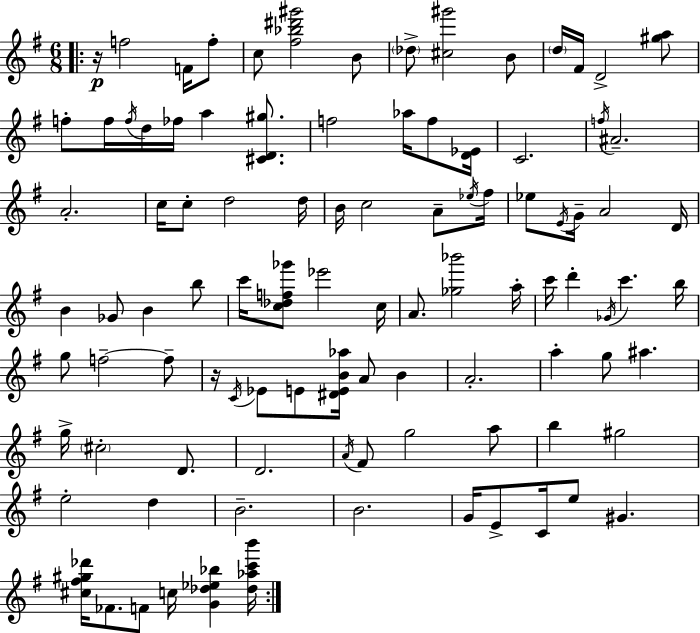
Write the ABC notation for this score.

X:1
T:
M:6/8
L:1/8
K:Em
|: !p!z/2 =f4 =F/2 .=f | c [f_b^d'^g']4 =B | !accent!_d [^c^g']4 B | d/2 F/2 !accent!D4 [^ga] |
.=f =f/2 {/=f/2} d/2 _f/2 a2 [^CD^g]3/2 | =f4 _a/2 =f [D_E]/2 | C6 | {/=f/2} !tenuto!^A6 |
.A6 | c/2 .c d4 d/2 | B/2 c4 !tenuto!A {/_e/2} f/2 | _e {/=E/2} !tenuto!G/2 A4 D/2 |
B2 _G B2 b | c'/2 [c_d=f_g'] _e'4 c/2 | A3/2 [_g_b']4 .a/2 | c'/2 .d'2 {/_G/2} c'3 b/2 |
g !tenuto!=f4- !tenuto!=f | z/2 {/C/2} _E =E [^D=EB_a]/2 =A B2 | .A6 | .a2 g ^a3 |
!accent!g/2 .^c4 D3/2 | D6 | {/A/2} F g4 a | b2 ^g4 |
.e4 d2 | !tenuto!B6 | B6 | G/2 !accent!E C/2 e ^G3 |
[^cf^g_d']/2 _F3/2 =F =c/2 [=G_d_e_b]2 [_d_a=c'=b']/2 :|